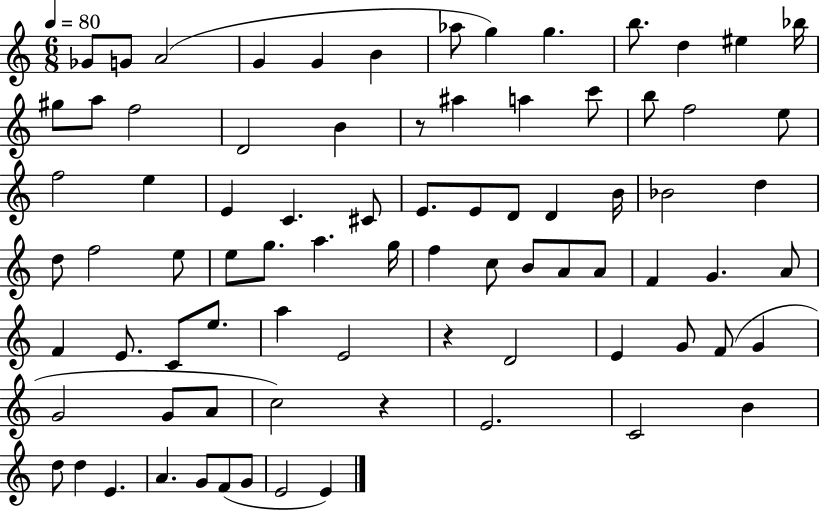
X:1
T:
M:6/8
L:1/8
Q:1/4=80
K:C
_G =G (A4 | G2 G2 B2 | _a g2) g3 | b3/2 d2 ^e2 _b/2 |
^g a f4 | D4 B2 | z ^a2 =a2 c' | b f4 e |
f4 e2 | E2 C3 ^C | E3/2 E D D2 B/2 | _B4 d2 |
d f4 e | e g3/2 a3 g/2 | f2 c B A A | F2 G3 A |
F2 E3/2 C e3/2 | a2 E4 | z2 D4 | E2 G (F G2 |
G4 G A | c4) z2 | E6 | C4 B2 |
d d2 E3 | A3 G (F G | E4 E2) |]